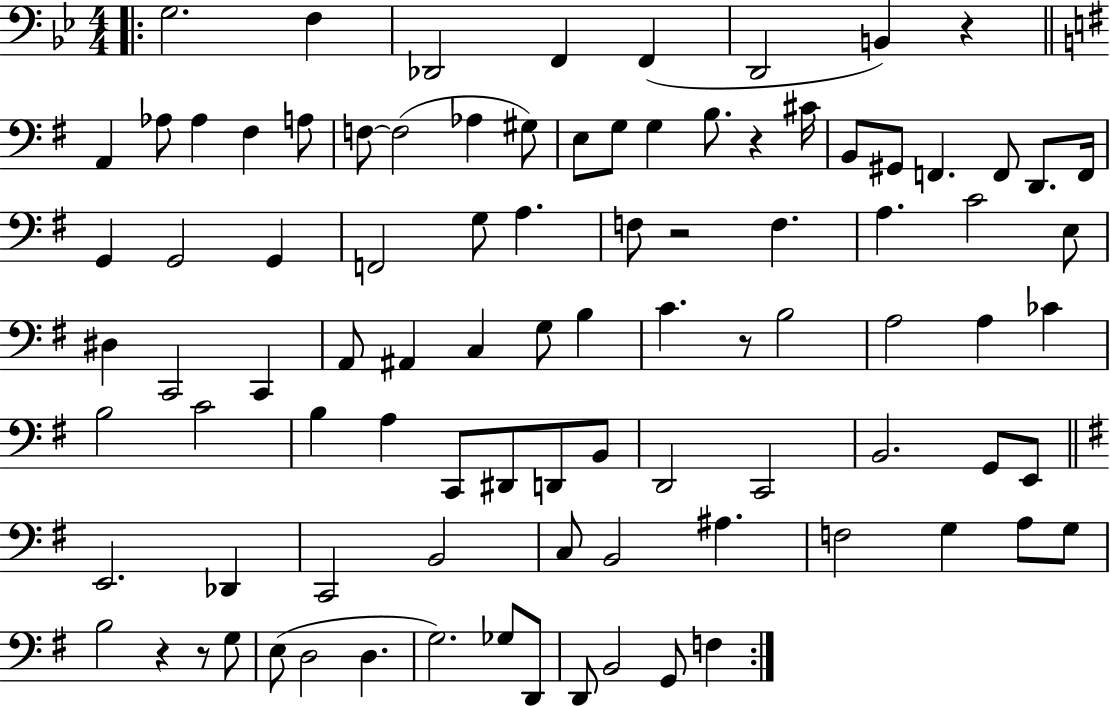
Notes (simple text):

G3/h. F3/q Db2/h F2/q F2/q D2/h B2/q R/q A2/q Ab3/e Ab3/q F#3/q A3/e F3/e F3/h Ab3/q G#3/e E3/e G3/e G3/q B3/e. R/q C#4/s B2/e G#2/e F2/q. F2/e D2/e. F2/s G2/q G2/h G2/q F2/h G3/e A3/q. F3/e R/h F3/q. A3/q. C4/h E3/e D#3/q C2/h C2/q A2/e A#2/q C3/q G3/e B3/q C4/q. R/e B3/h A3/h A3/q Cb4/q B3/h C4/h B3/q A3/q C2/e D#2/e D2/e B2/e D2/h C2/h B2/h. G2/e E2/e E2/h. Db2/q C2/h B2/h C3/e B2/h A#3/q. F3/h G3/q A3/e G3/e B3/h R/q R/e G3/e E3/e D3/h D3/q. G3/h. Gb3/e D2/e D2/e B2/h G2/e F3/q